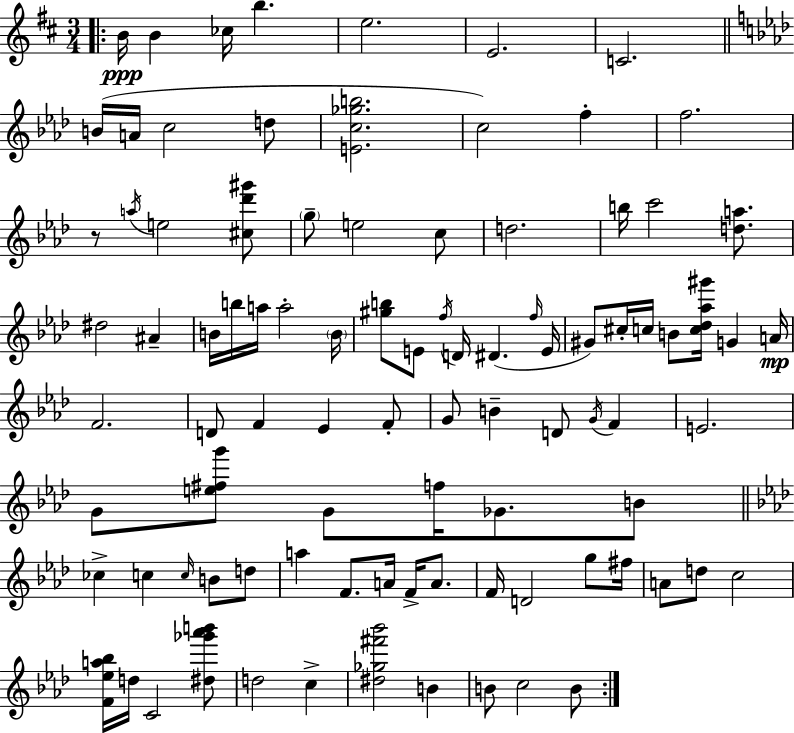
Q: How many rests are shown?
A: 1